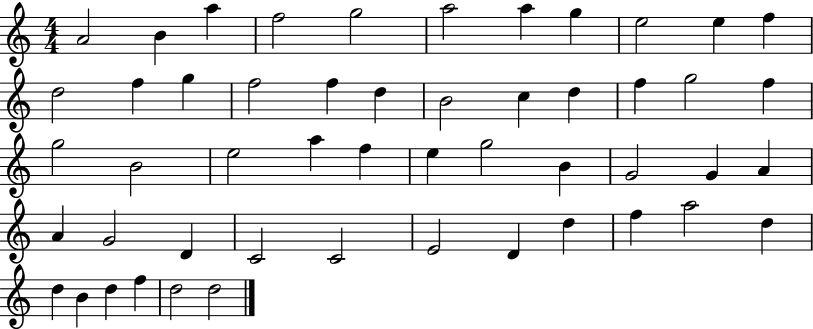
{
  \clef treble
  \numericTimeSignature
  \time 4/4
  \key c \major
  a'2 b'4 a''4 | f''2 g''2 | a''2 a''4 g''4 | e''2 e''4 f''4 | \break d''2 f''4 g''4 | f''2 f''4 d''4 | b'2 c''4 d''4 | f''4 g''2 f''4 | \break g''2 b'2 | e''2 a''4 f''4 | e''4 g''2 b'4 | g'2 g'4 a'4 | \break a'4 g'2 d'4 | c'2 c'2 | e'2 d'4 d''4 | f''4 a''2 d''4 | \break d''4 b'4 d''4 f''4 | d''2 d''2 | \bar "|."
}